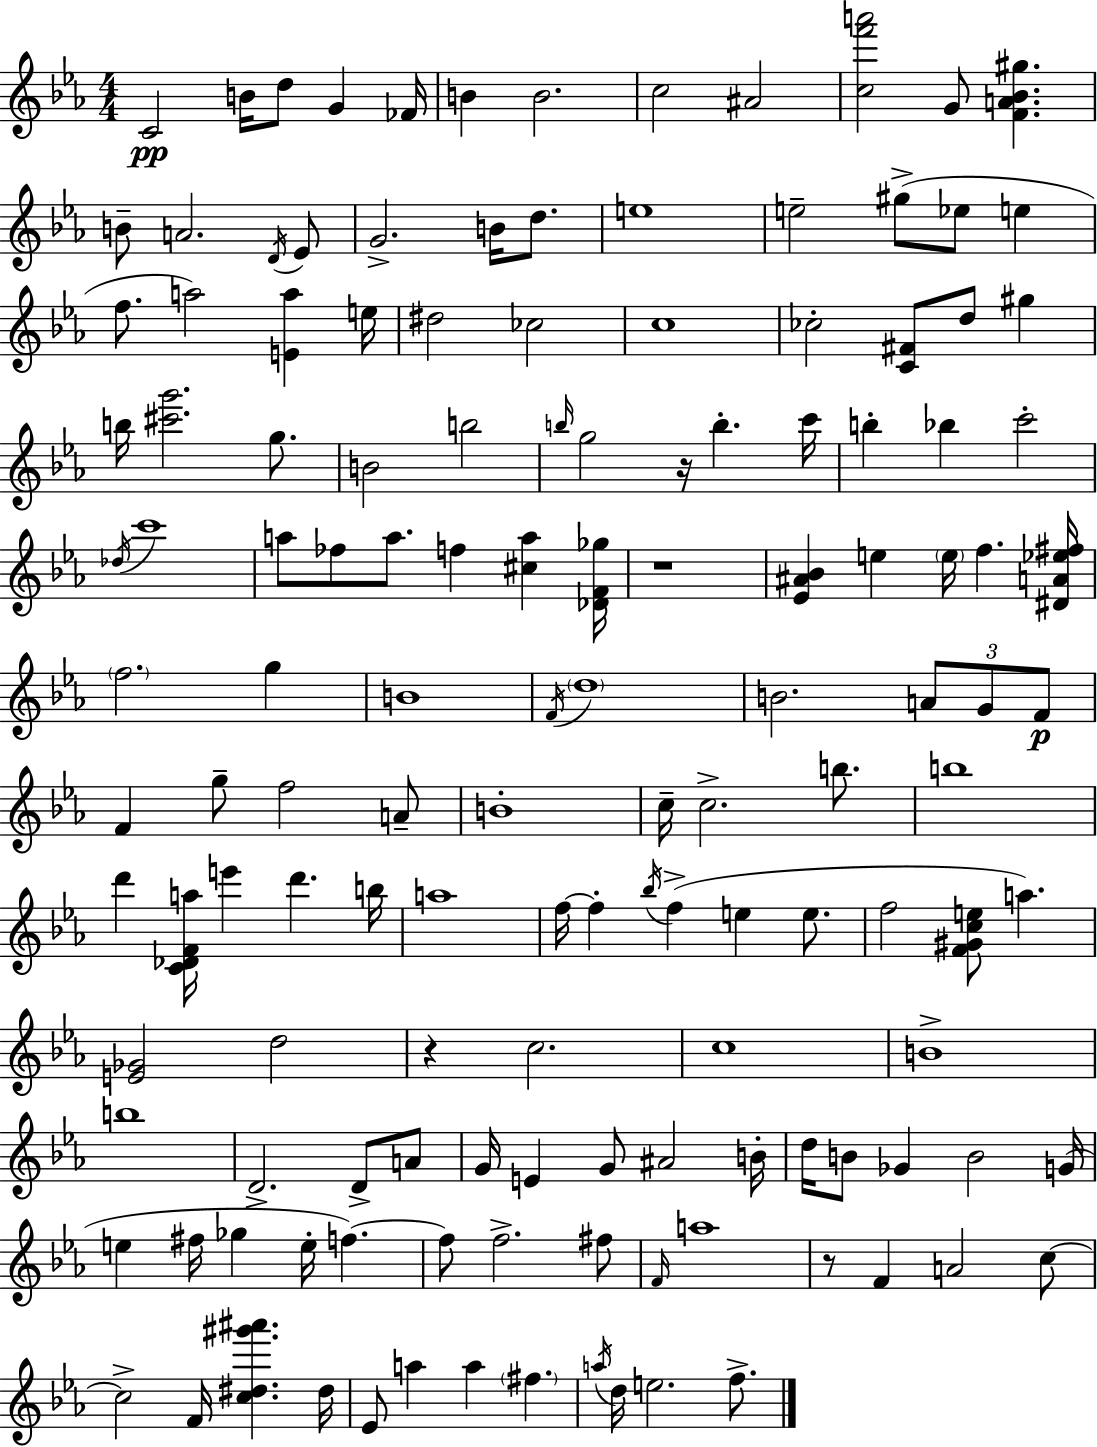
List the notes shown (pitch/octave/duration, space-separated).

C4/h B4/s D5/e G4/q Fb4/s B4/q B4/h. C5/h A#4/h [C5,F6,A6]/h G4/e [F4,A4,Bb4,G#5]/q. B4/e A4/h. {D4/s} Eb4/e G4/h. B4/s D5/e. E5/w E5/h G#5/e Eb5/e E5/q F5/e. A5/h [E4,A5]/q E5/s D#5/h Cb5/h C5/w Cb5/h [C4,F#4]/e D5/e G#5/q B5/s [C#6,G6]/h. G5/e. B4/h B5/h {B5/s} G5/h R/s B5/q. C6/s B5/q Bb5/q C6/h {Db5/s} C6/w A5/e Fb5/e A5/e. F5/q [C#5,A5]/q [Db4,F4,Gb5]/s R/w [Eb4,A#4,Bb4]/q E5/q E5/s F5/q. [D#4,A4,Eb5,F#5]/s F5/h. G5/q B4/w {F4/s} D5/w B4/h. 3(A4/e G4/e F4/e) F4/q G5/e F5/h A4/e B4/w C5/s C5/h. B5/e. B5/w D6/q [C4,Db4,F4,A5]/s E6/q D6/q. B5/s A5/w F5/s F5/q {Bb5/s} F5/q E5/q E5/e. F5/h [F4,G#4,C5,E5]/e A5/q. [E4,Gb4]/h D5/h R/q C5/h. C5/w B4/w B5/w D4/h. D4/e A4/e G4/s E4/q G4/e A#4/h B4/s D5/s B4/e Gb4/q B4/h G4/s E5/q F#5/s Gb5/q E5/s F5/q. F5/e F5/h. F#5/e {F4/s} A5/w R/e F4/q A4/h C5/e C5/h F4/s [C5,D#5,G#6,A#6]/q. D#5/s Eb4/e A5/q A5/q F#5/q. {A5/s} D5/s E5/h. F5/e.